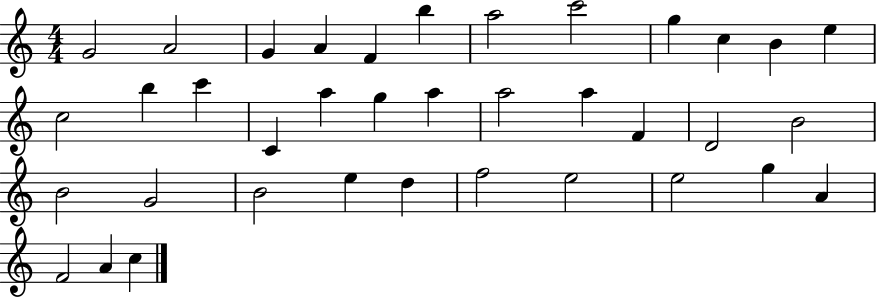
X:1
T:
M:4/4
L:1/8
K:C
G4 A4 | G2 A2 F2 b2 | a4 c'4 | g2 c2 B2 e2 |
c4 b2 c'2 | C2 a2 g2 a2 | a4 a2 F2 | D4 B4 |
B4 G4 | B4 e2 d2 | f4 e4 | e4 g2 A2 |
F4 A2 c2 |]